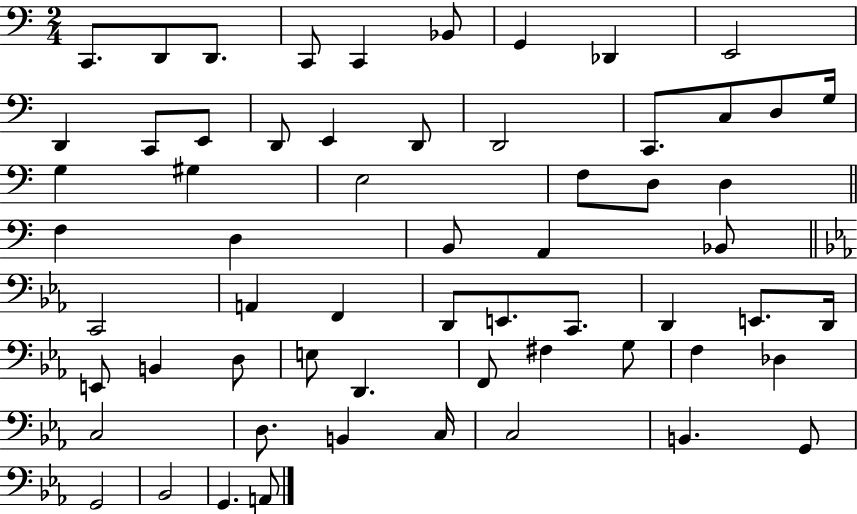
C2/e. D2/e D2/e. C2/e C2/q Bb2/e G2/q Db2/q E2/h D2/q C2/e E2/e D2/e E2/q D2/e D2/h C2/e. C3/e D3/e G3/s G3/q G#3/q E3/h F3/e D3/e D3/q F3/q D3/q B2/e A2/q Bb2/e C2/h A2/q F2/q D2/e E2/e. C2/e. D2/q E2/e. D2/s E2/e B2/q D3/e E3/e D2/q. F2/e F#3/q G3/e F3/q Db3/q C3/h D3/e. B2/q C3/s C3/h B2/q. G2/e G2/h Bb2/h G2/q. A2/e